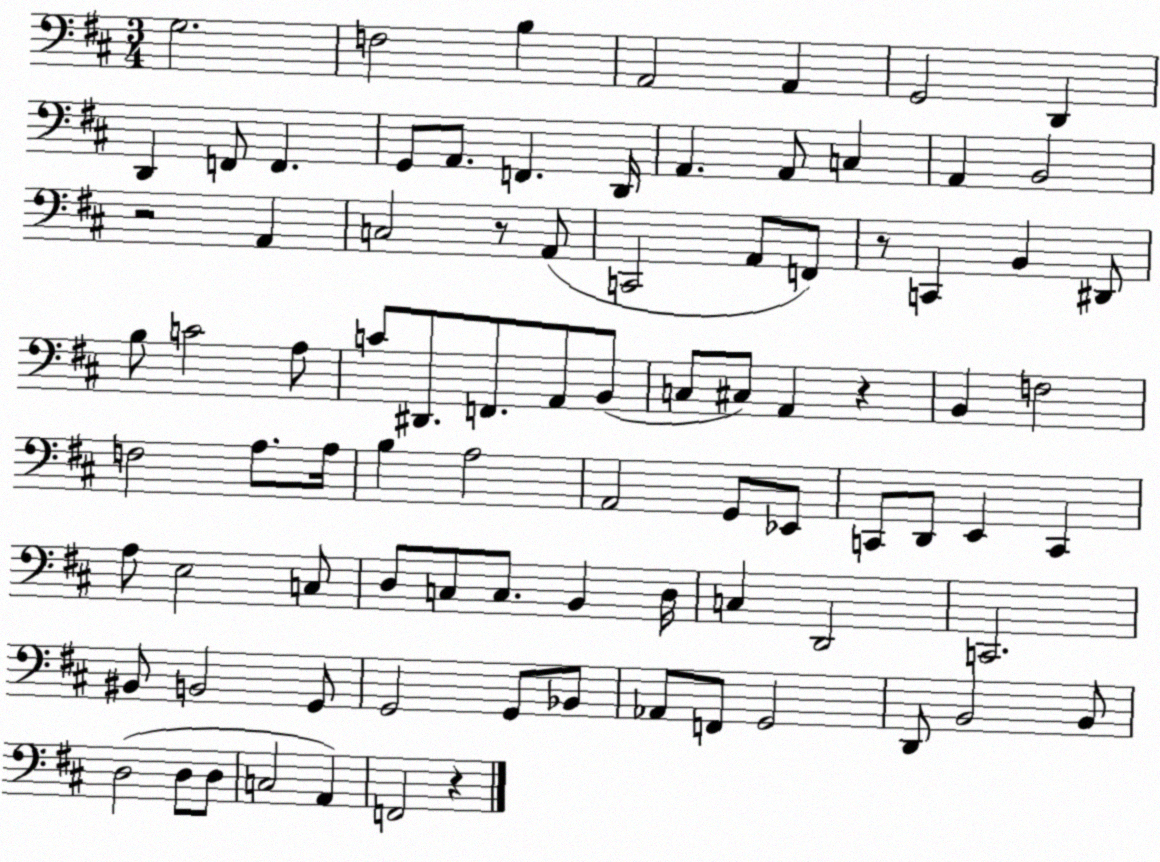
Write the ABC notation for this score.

X:1
T:
M:3/4
L:1/8
K:D clef=bass
G,6 | =F,4 B,2 | A,,4 A,,2 | G,,4 D,,2 |
D,,2 =F,, =F,,3 | G,, A,,3/2 =F,,3 D,,/2 | A,,3 A,, =C,2 | A,,2 B,,4 |
z4 A,,2 | =C,4 z (A,, | =C,,4 A,, =F,,) | z =C,,2 B,,2 ^D,, |
B, =C4 A, | =C ^D,,3/2 =F,,3/2 A,, (B,, | =C, ^C,) A,,2 z2 | B,,2 =F,4 |
=F,4 A,3/2 A,/2 | B,2 A,4 | A,,4 G,, _E,, | =C,, D,, E,,2 =C,,2 |
A, E,4 =C, | D, =C, =C,3/2 B,,2 D,/2 | =C,2 D,,4 | =C,,6 |
^B,, =B,,4 G,, | G,,4 G,, _B,, | _A,, =F,, G,,4 | D,, B,,4 B,, |
(D,4 D, D, | =C,4 A,,2) | =F,,4 z2 |]